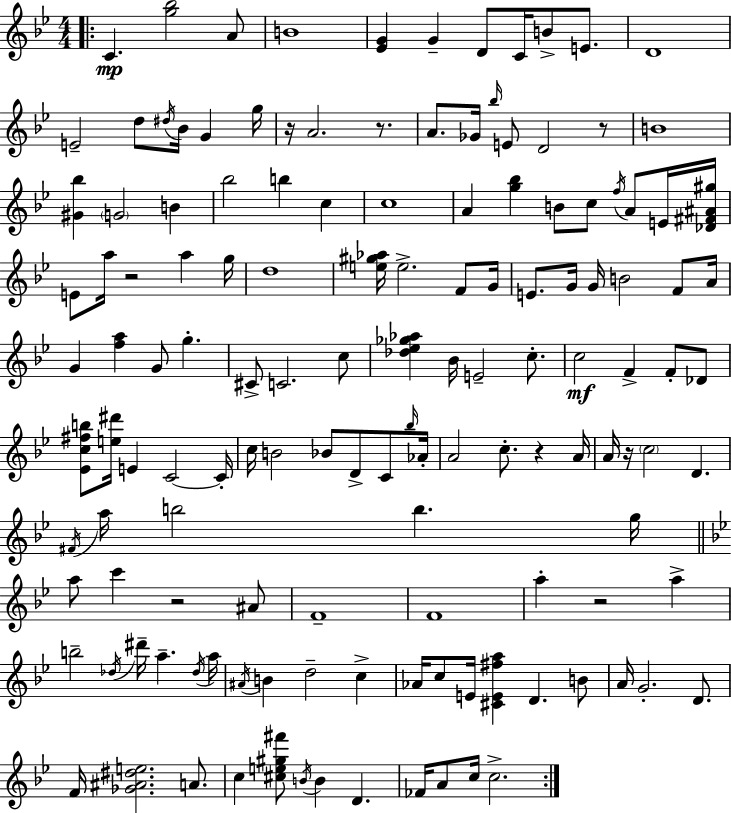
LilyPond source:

{
  \clef treble
  \numericTimeSignature
  \time 4/4
  \key g \minor
  \repeat volta 2 { \bar ".|:" c'4.\mp <g'' bes''>2 a'8 | b'1 | <ees' g'>4 g'4-- d'8 c'16 b'8-> e'8. | d'1 | \break e'2-- d''8 \acciaccatura { dis''16 } bes'16 g'4 g''16 | r16 a'2. r8. | a'8. ges'16 \grace { bes''16 } e'8 d'2 r8 | b'1 | \break <gis' bes''>4 \parenthesize g'2 b'4 | bes''2 b''4 c''4 | c''1 | a'4 <g'' bes''>4 b'8 c''8 \acciaccatura { f''16 } a'8 e'16 <des' fis' ais' gis''>16 | \break e'8 a''16 r2 a''4 g''16 | d''1 | <e'' gis'' aes''>16 e''2.-> f'8 g'16 | e'8. g'16 g'16 b'2 f'8 a'16 | \break g'4 <f'' a''>4 g'8 g''4.-. | cis'8-> c'2. c''8 | <des'' ees'' ges'' aes''>4 bes'16 e'2-- c''8.-. | c''2\mf f'4-> f'8-. des'8 | \break <ees' c'' fis'' b''>8 <e'' dis'''>16 e'4 c'2~ c'16-. | c''16 b'2 bes'8 d'8-> c'8 \grace { bes''16 } aes'16-. | a'2 c''8.-. r4 a'16 | a'16 r16 \parenthesize c''2 d'4. | \break \acciaccatura { fis'16 } a''16 b''2 b''4. g''16 | \bar "||" \break \key g \minor a''8 c'''4 r2 ais'8 | f'1-- | f'1 | a''4-. r2 a''4-> | \break b''2-- \acciaccatura { des''16 } dis'''16-- a''4.-- \acciaccatura { des''16 } a''16 | \acciaccatura { ais'16 } b'4 d''2-- c''4-> | aes'16 c''8 e'16 <cis' e' fis'' a''>4 d'4. b'8 | a'16 g'2.-. d'8. | \break f'16 <ges' ais' dis'' e''>2. a'8. | c''4 <cis'' e'' gis'' fis'''>8 \acciaccatura { b'16 } b'4 d'4. | fes'16 a'8 c''16 c''2.-> | }
}